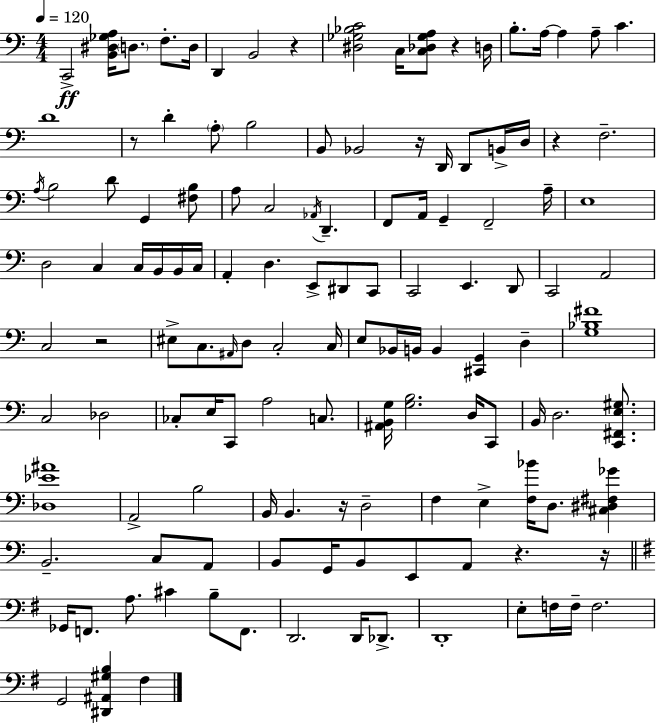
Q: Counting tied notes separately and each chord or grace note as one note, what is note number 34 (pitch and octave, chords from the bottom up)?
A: C3